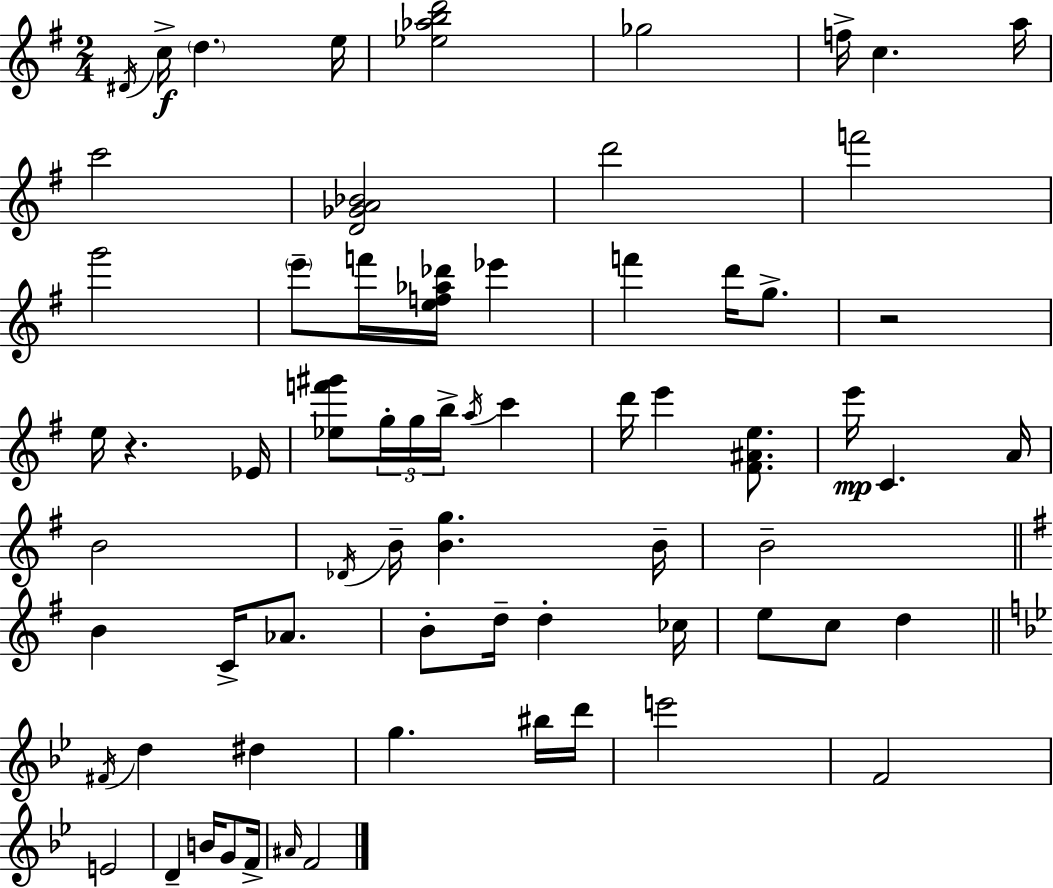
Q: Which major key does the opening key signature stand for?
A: G major